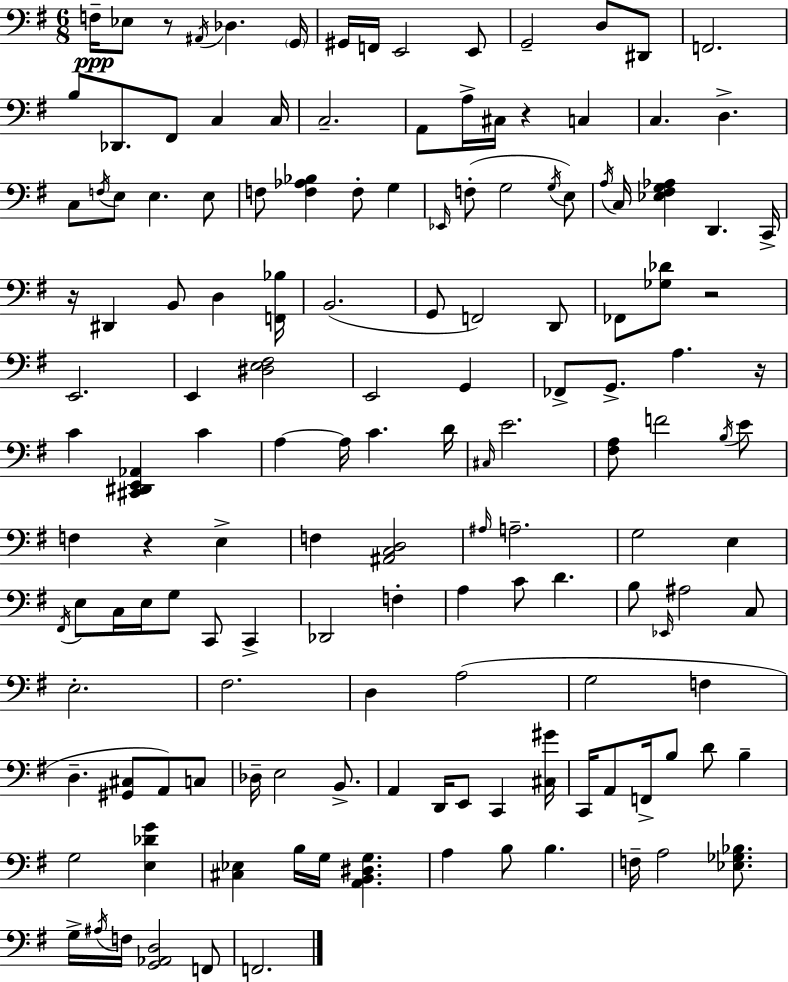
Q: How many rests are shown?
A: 6